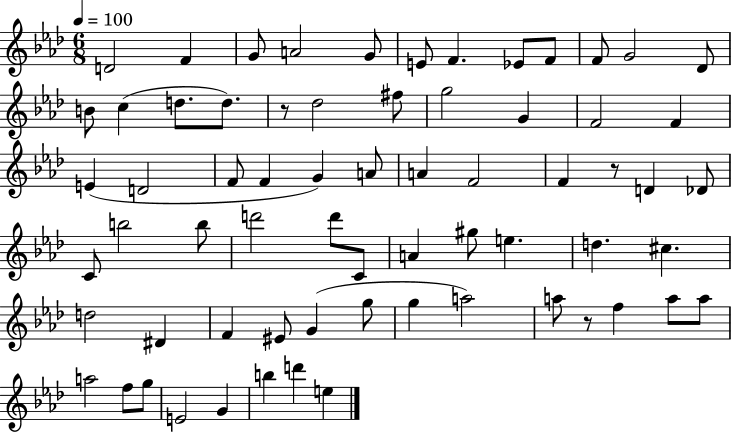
X:1
T:
M:6/8
L:1/8
Q:1/4=100
K:Ab
=D4 F2 | G =A4 G | =E F3 _E F | F G4 D |
=B (c2 =d3/2 =d3/2) | z d4 ^f | g4 G2 | F4 F2 |
(=E2 =D4 | F F2 G2) =A | =A2 F4 | F2 z =D2 _D |
C =b4 =b | =d'4 =d' C | =A2 ^g =e3 | =d3 ^c3 |
=d4 ^D2 | F2 ^E (G2 g | g2 =a4) | =a z f2 =a =a |
=a4 f g | =E4 G2 | =b2 =d'2 =e2 |]